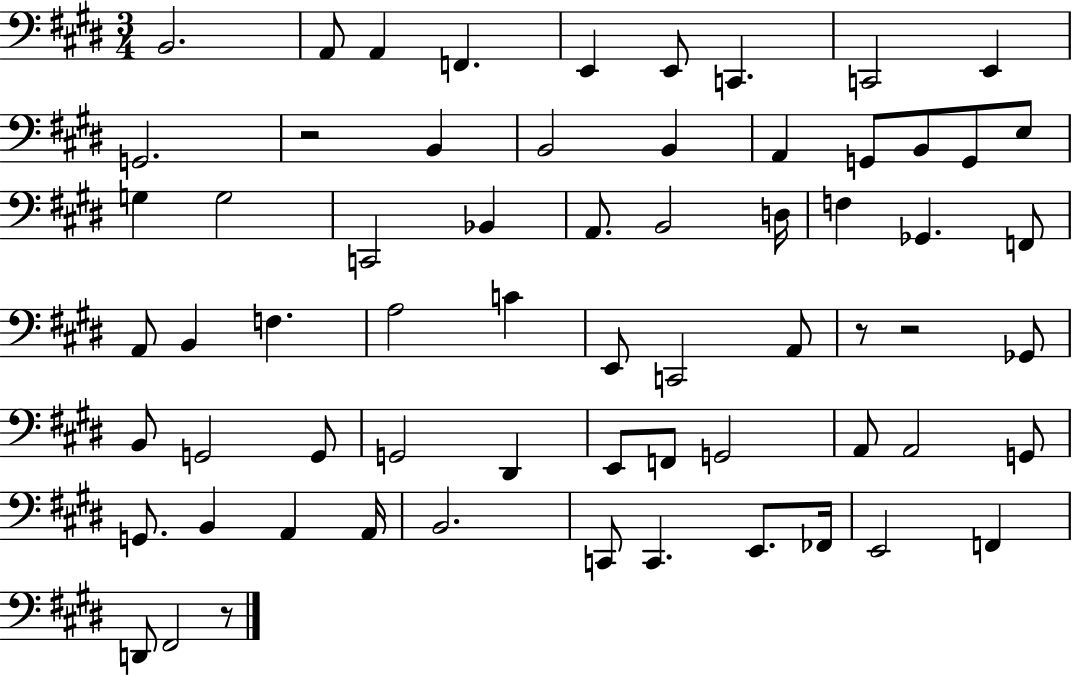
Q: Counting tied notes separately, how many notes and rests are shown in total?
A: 65